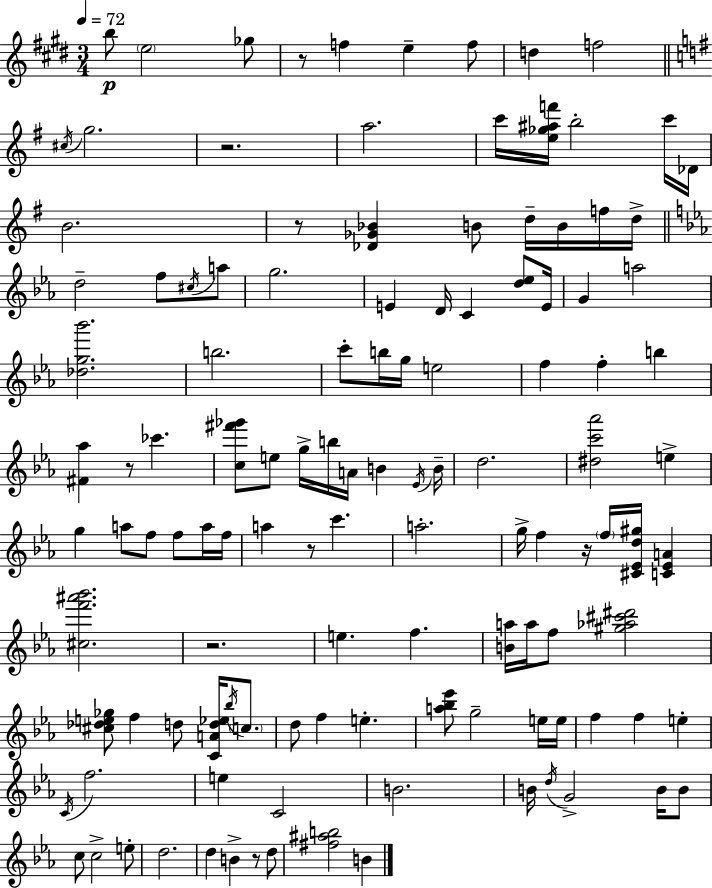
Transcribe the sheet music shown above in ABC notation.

X:1
T:
M:3/4
L:1/8
Q:1/4=72
K:E
!p!b e4 _g | z =f2 !tenuto!e2 =f | =d2 =f4 ||
K:G
{/^c/2} g6 | z6 | a6 | c'/2 [e_g^a=f']/2 .b4 c'/2 _D/2 |
B6 | z [_D_G_B]2 =B !tenuto!=d/2 =B/2 =f/2 !accent!=d/2 ||
K:Eb
!tenuto!d4 f {/^c/2} =a | g6 | =E2 D/2 C2 [d_e] =E/2 | G2 =a4 |
[_dgb']6 | =b6 | .c' =b/2 g/2 =e4 | f2 .f2 =b2 |
[^Fa]2 z _c'3 | [c^f'_g'] =e !accent!=g/2 =b/2 =A/2 =B2 {/_E/2} !tenuto!=B/2 | d6 | [^dc'a']4 !accent!=e2 |
g2 =a f f =a/2 f/2 | =a2 z c'3 | .=a6 | !accent!g/2 f2 z/2 f/2 [^CEd^g]/2 [=CE=A]2 |
[^cf'^a'b']6 | z6 | =e3 f3 | [=B=a]/2 =a/2 f [^g_a^c'^d']4 |
[^c_d=e_g] f2 =d [=C=A=d_e]/2 {/b/2} =c3/2 | d f2 .=e3 | [=abe'] !tenuto!g4 =e/2 =e/2 | f2 f2 .=e2 |
{/C/2} f6 | =e2 C4 | =B6 | =B/2 {/d/2} !accent!G4 =B/2 =B |
c !accent!c4 .=e | d6 | d2 !accent!=B2 z d | [^f^a=b]4 =B2 |]